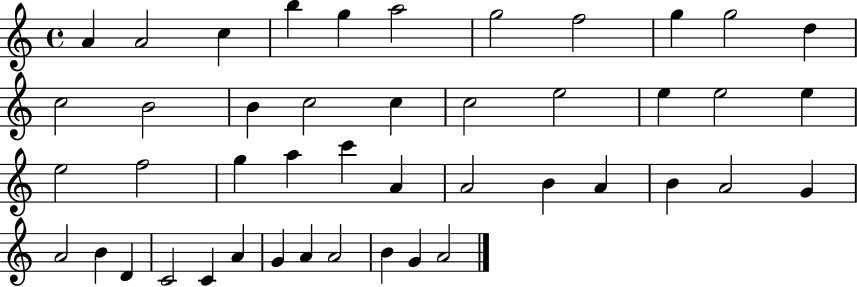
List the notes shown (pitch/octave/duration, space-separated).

A4/q A4/h C5/q B5/q G5/q A5/h G5/h F5/h G5/q G5/h D5/q C5/h B4/h B4/q C5/h C5/q C5/h E5/h E5/q E5/h E5/q E5/h F5/h G5/q A5/q C6/q A4/q A4/h B4/q A4/q B4/q A4/h G4/q A4/h B4/q D4/q C4/h C4/q A4/q G4/q A4/q A4/h B4/q G4/q A4/h